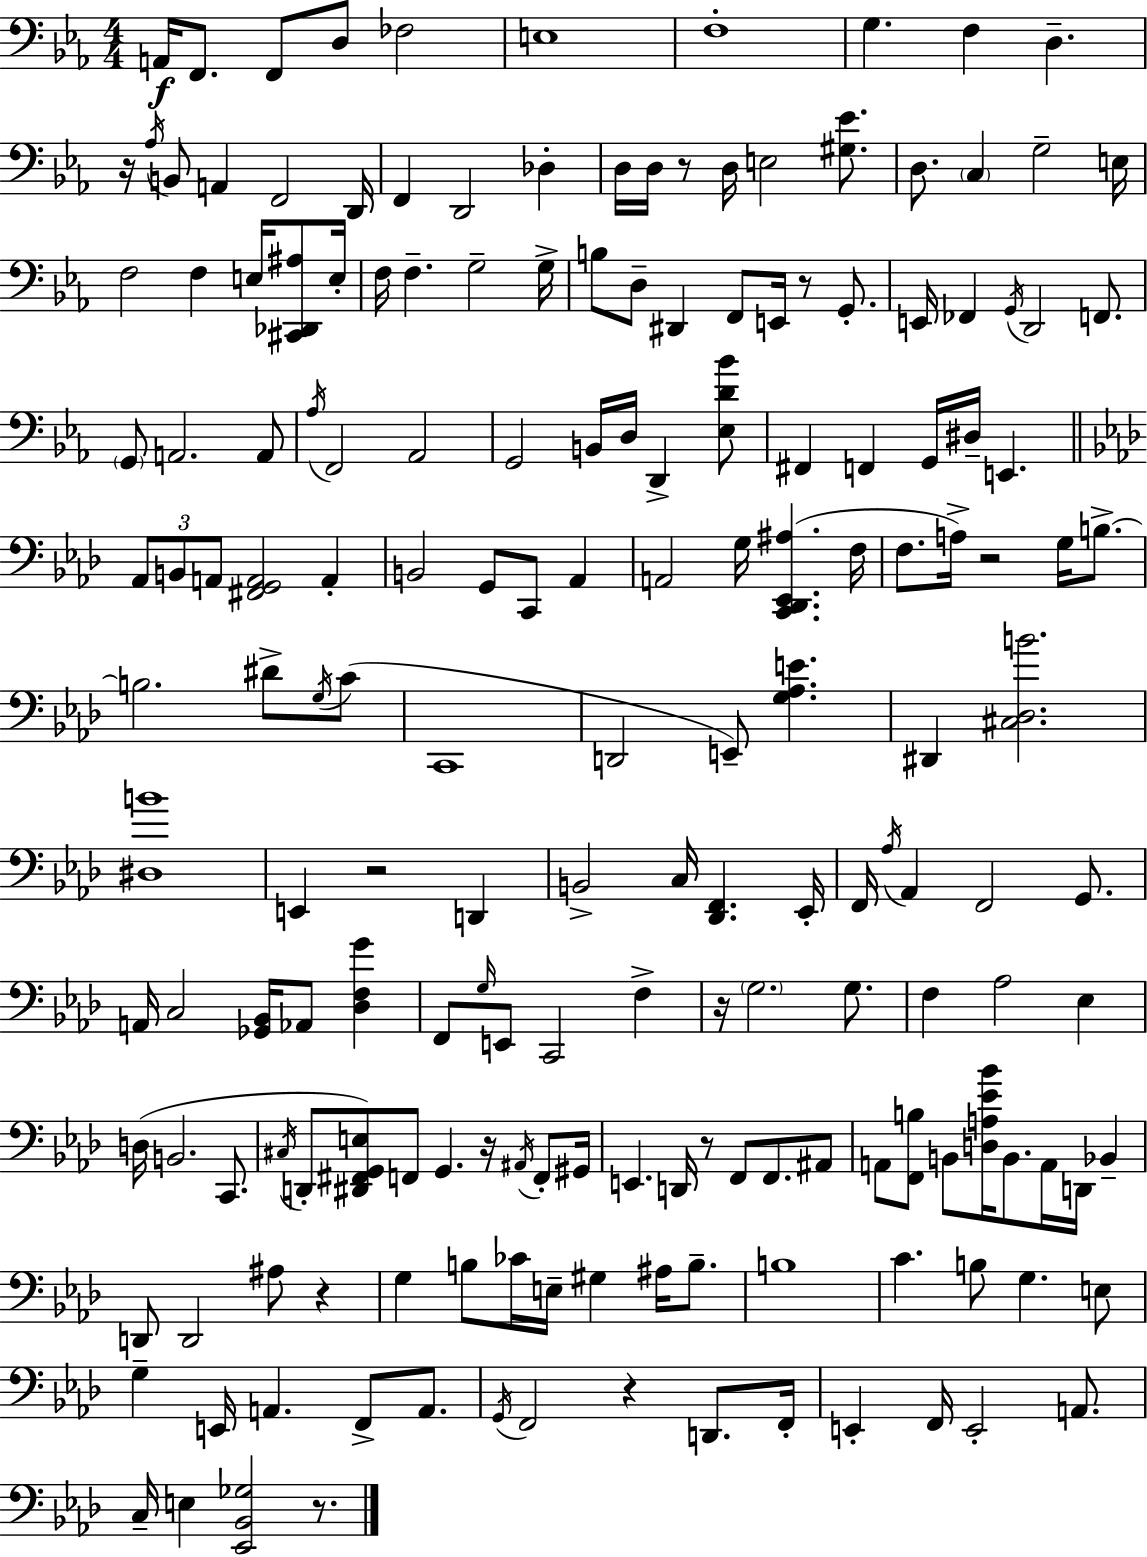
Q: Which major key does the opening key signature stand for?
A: Eb major